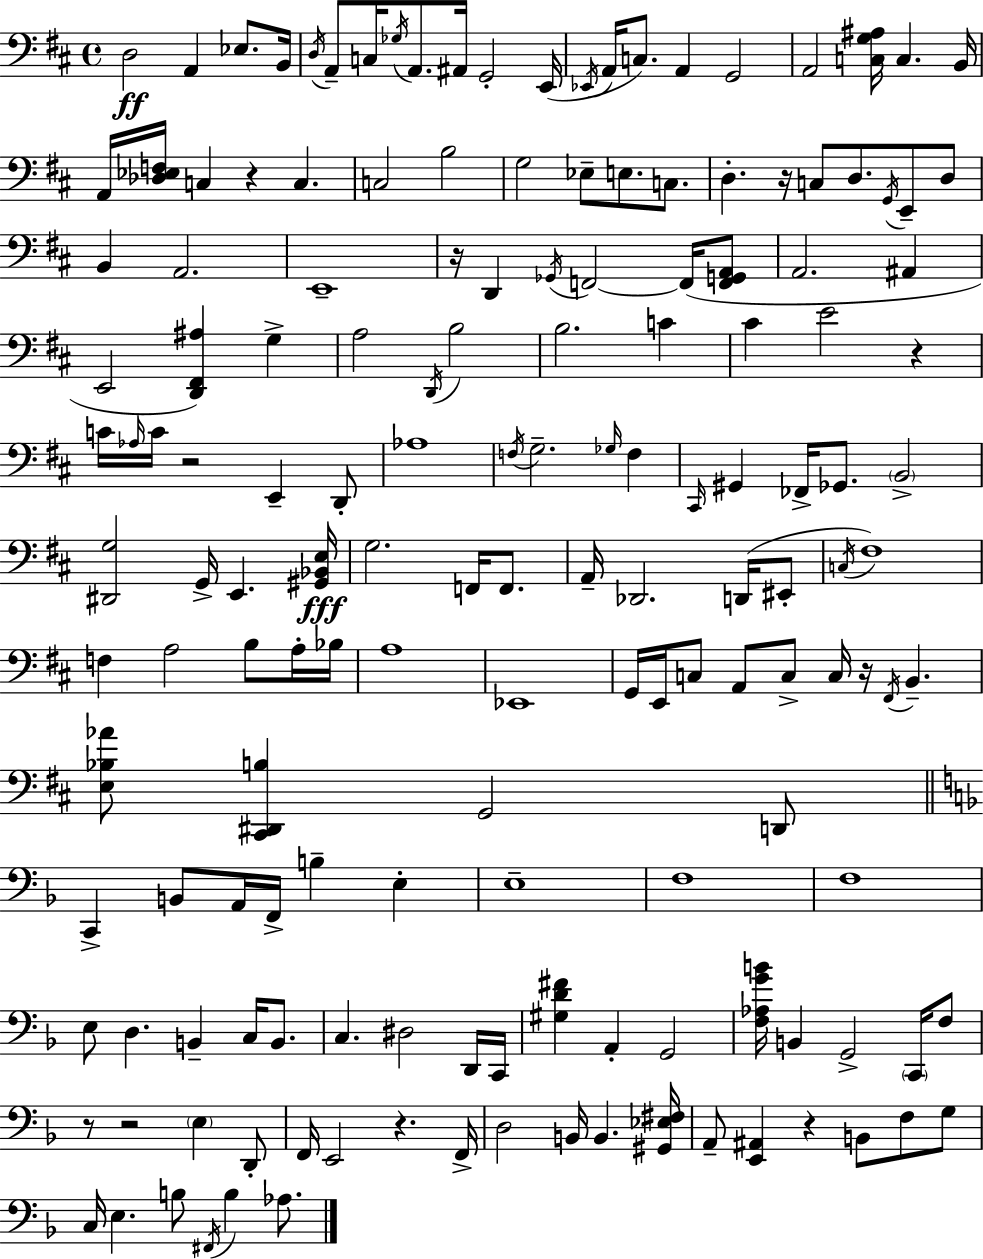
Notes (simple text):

D3/h A2/q Eb3/e. B2/s {D3/s} A2/e C3/s {Gb3/s} A2/e. A#2/s G2/h E2/s {Eb2/s} A2/s C3/e. A2/q G2/h A2/h [C3,G3,A#3]/s C3/q. B2/s A2/s [Db3,Eb3,F3]/s C3/q R/q C3/q. C3/h B3/h G3/h Eb3/e E3/e. C3/e. D3/q. R/s C3/e D3/e. {G2/s} E2/e D3/e B2/q A2/h. E2/w R/s D2/q {Gb2/s} F2/h F2/s [F2,G2,A2]/e A2/h. A#2/q E2/h [D2,F#2,A#3]/q G3/q A3/h {D2/s} B3/h B3/h. C4/q C#4/q E4/h R/q C4/s {Ab3/s} C4/s R/h E2/q D2/e Ab3/w {F3/s} G3/h. {Gb3/s} F3/q {C#2/s} G#2/q Fb2/s Gb2/e. B2/h [D#2,G3]/h G2/s E2/q. [G#2,Bb2,E3]/s G3/h. F2/s F2/e. A2/s Db2/h. D2/s E#2/e {C3/s} F#3/w F3/q A3/h B3/e A3/s Bb3/s A3/w Eb2/w G2/s E2/s C3/e A2/e C3/e C3/s R/s {F#2/s} B2/q. [E3,Bb3,Ab4]/e [C#2,D#2,B3]/q G2/h D2/e C2/q B2/e A2/s F2/s B3/q E3/q E3/w F3/w F3/w E3/e D3/q. B2/q C3/s B2/e. C3/q. D#3/h D2/s C2/s [G#3,D4,F#4]/q A2/q G2/h [F3,Ab3,G4,B4]/s B2/q G2/h C2/s F3/e R/e R/h E3/q D2/e F2/s E2/h R/q. F2/s D3/h B2/s B2/q. [G#2,Eb3,F#3]/s A2/e [E2,A#2]/q R/q B2/e F3/e G3/e C3/s E3/q. B3/e {F#2/s} B3/q Ab3/e.